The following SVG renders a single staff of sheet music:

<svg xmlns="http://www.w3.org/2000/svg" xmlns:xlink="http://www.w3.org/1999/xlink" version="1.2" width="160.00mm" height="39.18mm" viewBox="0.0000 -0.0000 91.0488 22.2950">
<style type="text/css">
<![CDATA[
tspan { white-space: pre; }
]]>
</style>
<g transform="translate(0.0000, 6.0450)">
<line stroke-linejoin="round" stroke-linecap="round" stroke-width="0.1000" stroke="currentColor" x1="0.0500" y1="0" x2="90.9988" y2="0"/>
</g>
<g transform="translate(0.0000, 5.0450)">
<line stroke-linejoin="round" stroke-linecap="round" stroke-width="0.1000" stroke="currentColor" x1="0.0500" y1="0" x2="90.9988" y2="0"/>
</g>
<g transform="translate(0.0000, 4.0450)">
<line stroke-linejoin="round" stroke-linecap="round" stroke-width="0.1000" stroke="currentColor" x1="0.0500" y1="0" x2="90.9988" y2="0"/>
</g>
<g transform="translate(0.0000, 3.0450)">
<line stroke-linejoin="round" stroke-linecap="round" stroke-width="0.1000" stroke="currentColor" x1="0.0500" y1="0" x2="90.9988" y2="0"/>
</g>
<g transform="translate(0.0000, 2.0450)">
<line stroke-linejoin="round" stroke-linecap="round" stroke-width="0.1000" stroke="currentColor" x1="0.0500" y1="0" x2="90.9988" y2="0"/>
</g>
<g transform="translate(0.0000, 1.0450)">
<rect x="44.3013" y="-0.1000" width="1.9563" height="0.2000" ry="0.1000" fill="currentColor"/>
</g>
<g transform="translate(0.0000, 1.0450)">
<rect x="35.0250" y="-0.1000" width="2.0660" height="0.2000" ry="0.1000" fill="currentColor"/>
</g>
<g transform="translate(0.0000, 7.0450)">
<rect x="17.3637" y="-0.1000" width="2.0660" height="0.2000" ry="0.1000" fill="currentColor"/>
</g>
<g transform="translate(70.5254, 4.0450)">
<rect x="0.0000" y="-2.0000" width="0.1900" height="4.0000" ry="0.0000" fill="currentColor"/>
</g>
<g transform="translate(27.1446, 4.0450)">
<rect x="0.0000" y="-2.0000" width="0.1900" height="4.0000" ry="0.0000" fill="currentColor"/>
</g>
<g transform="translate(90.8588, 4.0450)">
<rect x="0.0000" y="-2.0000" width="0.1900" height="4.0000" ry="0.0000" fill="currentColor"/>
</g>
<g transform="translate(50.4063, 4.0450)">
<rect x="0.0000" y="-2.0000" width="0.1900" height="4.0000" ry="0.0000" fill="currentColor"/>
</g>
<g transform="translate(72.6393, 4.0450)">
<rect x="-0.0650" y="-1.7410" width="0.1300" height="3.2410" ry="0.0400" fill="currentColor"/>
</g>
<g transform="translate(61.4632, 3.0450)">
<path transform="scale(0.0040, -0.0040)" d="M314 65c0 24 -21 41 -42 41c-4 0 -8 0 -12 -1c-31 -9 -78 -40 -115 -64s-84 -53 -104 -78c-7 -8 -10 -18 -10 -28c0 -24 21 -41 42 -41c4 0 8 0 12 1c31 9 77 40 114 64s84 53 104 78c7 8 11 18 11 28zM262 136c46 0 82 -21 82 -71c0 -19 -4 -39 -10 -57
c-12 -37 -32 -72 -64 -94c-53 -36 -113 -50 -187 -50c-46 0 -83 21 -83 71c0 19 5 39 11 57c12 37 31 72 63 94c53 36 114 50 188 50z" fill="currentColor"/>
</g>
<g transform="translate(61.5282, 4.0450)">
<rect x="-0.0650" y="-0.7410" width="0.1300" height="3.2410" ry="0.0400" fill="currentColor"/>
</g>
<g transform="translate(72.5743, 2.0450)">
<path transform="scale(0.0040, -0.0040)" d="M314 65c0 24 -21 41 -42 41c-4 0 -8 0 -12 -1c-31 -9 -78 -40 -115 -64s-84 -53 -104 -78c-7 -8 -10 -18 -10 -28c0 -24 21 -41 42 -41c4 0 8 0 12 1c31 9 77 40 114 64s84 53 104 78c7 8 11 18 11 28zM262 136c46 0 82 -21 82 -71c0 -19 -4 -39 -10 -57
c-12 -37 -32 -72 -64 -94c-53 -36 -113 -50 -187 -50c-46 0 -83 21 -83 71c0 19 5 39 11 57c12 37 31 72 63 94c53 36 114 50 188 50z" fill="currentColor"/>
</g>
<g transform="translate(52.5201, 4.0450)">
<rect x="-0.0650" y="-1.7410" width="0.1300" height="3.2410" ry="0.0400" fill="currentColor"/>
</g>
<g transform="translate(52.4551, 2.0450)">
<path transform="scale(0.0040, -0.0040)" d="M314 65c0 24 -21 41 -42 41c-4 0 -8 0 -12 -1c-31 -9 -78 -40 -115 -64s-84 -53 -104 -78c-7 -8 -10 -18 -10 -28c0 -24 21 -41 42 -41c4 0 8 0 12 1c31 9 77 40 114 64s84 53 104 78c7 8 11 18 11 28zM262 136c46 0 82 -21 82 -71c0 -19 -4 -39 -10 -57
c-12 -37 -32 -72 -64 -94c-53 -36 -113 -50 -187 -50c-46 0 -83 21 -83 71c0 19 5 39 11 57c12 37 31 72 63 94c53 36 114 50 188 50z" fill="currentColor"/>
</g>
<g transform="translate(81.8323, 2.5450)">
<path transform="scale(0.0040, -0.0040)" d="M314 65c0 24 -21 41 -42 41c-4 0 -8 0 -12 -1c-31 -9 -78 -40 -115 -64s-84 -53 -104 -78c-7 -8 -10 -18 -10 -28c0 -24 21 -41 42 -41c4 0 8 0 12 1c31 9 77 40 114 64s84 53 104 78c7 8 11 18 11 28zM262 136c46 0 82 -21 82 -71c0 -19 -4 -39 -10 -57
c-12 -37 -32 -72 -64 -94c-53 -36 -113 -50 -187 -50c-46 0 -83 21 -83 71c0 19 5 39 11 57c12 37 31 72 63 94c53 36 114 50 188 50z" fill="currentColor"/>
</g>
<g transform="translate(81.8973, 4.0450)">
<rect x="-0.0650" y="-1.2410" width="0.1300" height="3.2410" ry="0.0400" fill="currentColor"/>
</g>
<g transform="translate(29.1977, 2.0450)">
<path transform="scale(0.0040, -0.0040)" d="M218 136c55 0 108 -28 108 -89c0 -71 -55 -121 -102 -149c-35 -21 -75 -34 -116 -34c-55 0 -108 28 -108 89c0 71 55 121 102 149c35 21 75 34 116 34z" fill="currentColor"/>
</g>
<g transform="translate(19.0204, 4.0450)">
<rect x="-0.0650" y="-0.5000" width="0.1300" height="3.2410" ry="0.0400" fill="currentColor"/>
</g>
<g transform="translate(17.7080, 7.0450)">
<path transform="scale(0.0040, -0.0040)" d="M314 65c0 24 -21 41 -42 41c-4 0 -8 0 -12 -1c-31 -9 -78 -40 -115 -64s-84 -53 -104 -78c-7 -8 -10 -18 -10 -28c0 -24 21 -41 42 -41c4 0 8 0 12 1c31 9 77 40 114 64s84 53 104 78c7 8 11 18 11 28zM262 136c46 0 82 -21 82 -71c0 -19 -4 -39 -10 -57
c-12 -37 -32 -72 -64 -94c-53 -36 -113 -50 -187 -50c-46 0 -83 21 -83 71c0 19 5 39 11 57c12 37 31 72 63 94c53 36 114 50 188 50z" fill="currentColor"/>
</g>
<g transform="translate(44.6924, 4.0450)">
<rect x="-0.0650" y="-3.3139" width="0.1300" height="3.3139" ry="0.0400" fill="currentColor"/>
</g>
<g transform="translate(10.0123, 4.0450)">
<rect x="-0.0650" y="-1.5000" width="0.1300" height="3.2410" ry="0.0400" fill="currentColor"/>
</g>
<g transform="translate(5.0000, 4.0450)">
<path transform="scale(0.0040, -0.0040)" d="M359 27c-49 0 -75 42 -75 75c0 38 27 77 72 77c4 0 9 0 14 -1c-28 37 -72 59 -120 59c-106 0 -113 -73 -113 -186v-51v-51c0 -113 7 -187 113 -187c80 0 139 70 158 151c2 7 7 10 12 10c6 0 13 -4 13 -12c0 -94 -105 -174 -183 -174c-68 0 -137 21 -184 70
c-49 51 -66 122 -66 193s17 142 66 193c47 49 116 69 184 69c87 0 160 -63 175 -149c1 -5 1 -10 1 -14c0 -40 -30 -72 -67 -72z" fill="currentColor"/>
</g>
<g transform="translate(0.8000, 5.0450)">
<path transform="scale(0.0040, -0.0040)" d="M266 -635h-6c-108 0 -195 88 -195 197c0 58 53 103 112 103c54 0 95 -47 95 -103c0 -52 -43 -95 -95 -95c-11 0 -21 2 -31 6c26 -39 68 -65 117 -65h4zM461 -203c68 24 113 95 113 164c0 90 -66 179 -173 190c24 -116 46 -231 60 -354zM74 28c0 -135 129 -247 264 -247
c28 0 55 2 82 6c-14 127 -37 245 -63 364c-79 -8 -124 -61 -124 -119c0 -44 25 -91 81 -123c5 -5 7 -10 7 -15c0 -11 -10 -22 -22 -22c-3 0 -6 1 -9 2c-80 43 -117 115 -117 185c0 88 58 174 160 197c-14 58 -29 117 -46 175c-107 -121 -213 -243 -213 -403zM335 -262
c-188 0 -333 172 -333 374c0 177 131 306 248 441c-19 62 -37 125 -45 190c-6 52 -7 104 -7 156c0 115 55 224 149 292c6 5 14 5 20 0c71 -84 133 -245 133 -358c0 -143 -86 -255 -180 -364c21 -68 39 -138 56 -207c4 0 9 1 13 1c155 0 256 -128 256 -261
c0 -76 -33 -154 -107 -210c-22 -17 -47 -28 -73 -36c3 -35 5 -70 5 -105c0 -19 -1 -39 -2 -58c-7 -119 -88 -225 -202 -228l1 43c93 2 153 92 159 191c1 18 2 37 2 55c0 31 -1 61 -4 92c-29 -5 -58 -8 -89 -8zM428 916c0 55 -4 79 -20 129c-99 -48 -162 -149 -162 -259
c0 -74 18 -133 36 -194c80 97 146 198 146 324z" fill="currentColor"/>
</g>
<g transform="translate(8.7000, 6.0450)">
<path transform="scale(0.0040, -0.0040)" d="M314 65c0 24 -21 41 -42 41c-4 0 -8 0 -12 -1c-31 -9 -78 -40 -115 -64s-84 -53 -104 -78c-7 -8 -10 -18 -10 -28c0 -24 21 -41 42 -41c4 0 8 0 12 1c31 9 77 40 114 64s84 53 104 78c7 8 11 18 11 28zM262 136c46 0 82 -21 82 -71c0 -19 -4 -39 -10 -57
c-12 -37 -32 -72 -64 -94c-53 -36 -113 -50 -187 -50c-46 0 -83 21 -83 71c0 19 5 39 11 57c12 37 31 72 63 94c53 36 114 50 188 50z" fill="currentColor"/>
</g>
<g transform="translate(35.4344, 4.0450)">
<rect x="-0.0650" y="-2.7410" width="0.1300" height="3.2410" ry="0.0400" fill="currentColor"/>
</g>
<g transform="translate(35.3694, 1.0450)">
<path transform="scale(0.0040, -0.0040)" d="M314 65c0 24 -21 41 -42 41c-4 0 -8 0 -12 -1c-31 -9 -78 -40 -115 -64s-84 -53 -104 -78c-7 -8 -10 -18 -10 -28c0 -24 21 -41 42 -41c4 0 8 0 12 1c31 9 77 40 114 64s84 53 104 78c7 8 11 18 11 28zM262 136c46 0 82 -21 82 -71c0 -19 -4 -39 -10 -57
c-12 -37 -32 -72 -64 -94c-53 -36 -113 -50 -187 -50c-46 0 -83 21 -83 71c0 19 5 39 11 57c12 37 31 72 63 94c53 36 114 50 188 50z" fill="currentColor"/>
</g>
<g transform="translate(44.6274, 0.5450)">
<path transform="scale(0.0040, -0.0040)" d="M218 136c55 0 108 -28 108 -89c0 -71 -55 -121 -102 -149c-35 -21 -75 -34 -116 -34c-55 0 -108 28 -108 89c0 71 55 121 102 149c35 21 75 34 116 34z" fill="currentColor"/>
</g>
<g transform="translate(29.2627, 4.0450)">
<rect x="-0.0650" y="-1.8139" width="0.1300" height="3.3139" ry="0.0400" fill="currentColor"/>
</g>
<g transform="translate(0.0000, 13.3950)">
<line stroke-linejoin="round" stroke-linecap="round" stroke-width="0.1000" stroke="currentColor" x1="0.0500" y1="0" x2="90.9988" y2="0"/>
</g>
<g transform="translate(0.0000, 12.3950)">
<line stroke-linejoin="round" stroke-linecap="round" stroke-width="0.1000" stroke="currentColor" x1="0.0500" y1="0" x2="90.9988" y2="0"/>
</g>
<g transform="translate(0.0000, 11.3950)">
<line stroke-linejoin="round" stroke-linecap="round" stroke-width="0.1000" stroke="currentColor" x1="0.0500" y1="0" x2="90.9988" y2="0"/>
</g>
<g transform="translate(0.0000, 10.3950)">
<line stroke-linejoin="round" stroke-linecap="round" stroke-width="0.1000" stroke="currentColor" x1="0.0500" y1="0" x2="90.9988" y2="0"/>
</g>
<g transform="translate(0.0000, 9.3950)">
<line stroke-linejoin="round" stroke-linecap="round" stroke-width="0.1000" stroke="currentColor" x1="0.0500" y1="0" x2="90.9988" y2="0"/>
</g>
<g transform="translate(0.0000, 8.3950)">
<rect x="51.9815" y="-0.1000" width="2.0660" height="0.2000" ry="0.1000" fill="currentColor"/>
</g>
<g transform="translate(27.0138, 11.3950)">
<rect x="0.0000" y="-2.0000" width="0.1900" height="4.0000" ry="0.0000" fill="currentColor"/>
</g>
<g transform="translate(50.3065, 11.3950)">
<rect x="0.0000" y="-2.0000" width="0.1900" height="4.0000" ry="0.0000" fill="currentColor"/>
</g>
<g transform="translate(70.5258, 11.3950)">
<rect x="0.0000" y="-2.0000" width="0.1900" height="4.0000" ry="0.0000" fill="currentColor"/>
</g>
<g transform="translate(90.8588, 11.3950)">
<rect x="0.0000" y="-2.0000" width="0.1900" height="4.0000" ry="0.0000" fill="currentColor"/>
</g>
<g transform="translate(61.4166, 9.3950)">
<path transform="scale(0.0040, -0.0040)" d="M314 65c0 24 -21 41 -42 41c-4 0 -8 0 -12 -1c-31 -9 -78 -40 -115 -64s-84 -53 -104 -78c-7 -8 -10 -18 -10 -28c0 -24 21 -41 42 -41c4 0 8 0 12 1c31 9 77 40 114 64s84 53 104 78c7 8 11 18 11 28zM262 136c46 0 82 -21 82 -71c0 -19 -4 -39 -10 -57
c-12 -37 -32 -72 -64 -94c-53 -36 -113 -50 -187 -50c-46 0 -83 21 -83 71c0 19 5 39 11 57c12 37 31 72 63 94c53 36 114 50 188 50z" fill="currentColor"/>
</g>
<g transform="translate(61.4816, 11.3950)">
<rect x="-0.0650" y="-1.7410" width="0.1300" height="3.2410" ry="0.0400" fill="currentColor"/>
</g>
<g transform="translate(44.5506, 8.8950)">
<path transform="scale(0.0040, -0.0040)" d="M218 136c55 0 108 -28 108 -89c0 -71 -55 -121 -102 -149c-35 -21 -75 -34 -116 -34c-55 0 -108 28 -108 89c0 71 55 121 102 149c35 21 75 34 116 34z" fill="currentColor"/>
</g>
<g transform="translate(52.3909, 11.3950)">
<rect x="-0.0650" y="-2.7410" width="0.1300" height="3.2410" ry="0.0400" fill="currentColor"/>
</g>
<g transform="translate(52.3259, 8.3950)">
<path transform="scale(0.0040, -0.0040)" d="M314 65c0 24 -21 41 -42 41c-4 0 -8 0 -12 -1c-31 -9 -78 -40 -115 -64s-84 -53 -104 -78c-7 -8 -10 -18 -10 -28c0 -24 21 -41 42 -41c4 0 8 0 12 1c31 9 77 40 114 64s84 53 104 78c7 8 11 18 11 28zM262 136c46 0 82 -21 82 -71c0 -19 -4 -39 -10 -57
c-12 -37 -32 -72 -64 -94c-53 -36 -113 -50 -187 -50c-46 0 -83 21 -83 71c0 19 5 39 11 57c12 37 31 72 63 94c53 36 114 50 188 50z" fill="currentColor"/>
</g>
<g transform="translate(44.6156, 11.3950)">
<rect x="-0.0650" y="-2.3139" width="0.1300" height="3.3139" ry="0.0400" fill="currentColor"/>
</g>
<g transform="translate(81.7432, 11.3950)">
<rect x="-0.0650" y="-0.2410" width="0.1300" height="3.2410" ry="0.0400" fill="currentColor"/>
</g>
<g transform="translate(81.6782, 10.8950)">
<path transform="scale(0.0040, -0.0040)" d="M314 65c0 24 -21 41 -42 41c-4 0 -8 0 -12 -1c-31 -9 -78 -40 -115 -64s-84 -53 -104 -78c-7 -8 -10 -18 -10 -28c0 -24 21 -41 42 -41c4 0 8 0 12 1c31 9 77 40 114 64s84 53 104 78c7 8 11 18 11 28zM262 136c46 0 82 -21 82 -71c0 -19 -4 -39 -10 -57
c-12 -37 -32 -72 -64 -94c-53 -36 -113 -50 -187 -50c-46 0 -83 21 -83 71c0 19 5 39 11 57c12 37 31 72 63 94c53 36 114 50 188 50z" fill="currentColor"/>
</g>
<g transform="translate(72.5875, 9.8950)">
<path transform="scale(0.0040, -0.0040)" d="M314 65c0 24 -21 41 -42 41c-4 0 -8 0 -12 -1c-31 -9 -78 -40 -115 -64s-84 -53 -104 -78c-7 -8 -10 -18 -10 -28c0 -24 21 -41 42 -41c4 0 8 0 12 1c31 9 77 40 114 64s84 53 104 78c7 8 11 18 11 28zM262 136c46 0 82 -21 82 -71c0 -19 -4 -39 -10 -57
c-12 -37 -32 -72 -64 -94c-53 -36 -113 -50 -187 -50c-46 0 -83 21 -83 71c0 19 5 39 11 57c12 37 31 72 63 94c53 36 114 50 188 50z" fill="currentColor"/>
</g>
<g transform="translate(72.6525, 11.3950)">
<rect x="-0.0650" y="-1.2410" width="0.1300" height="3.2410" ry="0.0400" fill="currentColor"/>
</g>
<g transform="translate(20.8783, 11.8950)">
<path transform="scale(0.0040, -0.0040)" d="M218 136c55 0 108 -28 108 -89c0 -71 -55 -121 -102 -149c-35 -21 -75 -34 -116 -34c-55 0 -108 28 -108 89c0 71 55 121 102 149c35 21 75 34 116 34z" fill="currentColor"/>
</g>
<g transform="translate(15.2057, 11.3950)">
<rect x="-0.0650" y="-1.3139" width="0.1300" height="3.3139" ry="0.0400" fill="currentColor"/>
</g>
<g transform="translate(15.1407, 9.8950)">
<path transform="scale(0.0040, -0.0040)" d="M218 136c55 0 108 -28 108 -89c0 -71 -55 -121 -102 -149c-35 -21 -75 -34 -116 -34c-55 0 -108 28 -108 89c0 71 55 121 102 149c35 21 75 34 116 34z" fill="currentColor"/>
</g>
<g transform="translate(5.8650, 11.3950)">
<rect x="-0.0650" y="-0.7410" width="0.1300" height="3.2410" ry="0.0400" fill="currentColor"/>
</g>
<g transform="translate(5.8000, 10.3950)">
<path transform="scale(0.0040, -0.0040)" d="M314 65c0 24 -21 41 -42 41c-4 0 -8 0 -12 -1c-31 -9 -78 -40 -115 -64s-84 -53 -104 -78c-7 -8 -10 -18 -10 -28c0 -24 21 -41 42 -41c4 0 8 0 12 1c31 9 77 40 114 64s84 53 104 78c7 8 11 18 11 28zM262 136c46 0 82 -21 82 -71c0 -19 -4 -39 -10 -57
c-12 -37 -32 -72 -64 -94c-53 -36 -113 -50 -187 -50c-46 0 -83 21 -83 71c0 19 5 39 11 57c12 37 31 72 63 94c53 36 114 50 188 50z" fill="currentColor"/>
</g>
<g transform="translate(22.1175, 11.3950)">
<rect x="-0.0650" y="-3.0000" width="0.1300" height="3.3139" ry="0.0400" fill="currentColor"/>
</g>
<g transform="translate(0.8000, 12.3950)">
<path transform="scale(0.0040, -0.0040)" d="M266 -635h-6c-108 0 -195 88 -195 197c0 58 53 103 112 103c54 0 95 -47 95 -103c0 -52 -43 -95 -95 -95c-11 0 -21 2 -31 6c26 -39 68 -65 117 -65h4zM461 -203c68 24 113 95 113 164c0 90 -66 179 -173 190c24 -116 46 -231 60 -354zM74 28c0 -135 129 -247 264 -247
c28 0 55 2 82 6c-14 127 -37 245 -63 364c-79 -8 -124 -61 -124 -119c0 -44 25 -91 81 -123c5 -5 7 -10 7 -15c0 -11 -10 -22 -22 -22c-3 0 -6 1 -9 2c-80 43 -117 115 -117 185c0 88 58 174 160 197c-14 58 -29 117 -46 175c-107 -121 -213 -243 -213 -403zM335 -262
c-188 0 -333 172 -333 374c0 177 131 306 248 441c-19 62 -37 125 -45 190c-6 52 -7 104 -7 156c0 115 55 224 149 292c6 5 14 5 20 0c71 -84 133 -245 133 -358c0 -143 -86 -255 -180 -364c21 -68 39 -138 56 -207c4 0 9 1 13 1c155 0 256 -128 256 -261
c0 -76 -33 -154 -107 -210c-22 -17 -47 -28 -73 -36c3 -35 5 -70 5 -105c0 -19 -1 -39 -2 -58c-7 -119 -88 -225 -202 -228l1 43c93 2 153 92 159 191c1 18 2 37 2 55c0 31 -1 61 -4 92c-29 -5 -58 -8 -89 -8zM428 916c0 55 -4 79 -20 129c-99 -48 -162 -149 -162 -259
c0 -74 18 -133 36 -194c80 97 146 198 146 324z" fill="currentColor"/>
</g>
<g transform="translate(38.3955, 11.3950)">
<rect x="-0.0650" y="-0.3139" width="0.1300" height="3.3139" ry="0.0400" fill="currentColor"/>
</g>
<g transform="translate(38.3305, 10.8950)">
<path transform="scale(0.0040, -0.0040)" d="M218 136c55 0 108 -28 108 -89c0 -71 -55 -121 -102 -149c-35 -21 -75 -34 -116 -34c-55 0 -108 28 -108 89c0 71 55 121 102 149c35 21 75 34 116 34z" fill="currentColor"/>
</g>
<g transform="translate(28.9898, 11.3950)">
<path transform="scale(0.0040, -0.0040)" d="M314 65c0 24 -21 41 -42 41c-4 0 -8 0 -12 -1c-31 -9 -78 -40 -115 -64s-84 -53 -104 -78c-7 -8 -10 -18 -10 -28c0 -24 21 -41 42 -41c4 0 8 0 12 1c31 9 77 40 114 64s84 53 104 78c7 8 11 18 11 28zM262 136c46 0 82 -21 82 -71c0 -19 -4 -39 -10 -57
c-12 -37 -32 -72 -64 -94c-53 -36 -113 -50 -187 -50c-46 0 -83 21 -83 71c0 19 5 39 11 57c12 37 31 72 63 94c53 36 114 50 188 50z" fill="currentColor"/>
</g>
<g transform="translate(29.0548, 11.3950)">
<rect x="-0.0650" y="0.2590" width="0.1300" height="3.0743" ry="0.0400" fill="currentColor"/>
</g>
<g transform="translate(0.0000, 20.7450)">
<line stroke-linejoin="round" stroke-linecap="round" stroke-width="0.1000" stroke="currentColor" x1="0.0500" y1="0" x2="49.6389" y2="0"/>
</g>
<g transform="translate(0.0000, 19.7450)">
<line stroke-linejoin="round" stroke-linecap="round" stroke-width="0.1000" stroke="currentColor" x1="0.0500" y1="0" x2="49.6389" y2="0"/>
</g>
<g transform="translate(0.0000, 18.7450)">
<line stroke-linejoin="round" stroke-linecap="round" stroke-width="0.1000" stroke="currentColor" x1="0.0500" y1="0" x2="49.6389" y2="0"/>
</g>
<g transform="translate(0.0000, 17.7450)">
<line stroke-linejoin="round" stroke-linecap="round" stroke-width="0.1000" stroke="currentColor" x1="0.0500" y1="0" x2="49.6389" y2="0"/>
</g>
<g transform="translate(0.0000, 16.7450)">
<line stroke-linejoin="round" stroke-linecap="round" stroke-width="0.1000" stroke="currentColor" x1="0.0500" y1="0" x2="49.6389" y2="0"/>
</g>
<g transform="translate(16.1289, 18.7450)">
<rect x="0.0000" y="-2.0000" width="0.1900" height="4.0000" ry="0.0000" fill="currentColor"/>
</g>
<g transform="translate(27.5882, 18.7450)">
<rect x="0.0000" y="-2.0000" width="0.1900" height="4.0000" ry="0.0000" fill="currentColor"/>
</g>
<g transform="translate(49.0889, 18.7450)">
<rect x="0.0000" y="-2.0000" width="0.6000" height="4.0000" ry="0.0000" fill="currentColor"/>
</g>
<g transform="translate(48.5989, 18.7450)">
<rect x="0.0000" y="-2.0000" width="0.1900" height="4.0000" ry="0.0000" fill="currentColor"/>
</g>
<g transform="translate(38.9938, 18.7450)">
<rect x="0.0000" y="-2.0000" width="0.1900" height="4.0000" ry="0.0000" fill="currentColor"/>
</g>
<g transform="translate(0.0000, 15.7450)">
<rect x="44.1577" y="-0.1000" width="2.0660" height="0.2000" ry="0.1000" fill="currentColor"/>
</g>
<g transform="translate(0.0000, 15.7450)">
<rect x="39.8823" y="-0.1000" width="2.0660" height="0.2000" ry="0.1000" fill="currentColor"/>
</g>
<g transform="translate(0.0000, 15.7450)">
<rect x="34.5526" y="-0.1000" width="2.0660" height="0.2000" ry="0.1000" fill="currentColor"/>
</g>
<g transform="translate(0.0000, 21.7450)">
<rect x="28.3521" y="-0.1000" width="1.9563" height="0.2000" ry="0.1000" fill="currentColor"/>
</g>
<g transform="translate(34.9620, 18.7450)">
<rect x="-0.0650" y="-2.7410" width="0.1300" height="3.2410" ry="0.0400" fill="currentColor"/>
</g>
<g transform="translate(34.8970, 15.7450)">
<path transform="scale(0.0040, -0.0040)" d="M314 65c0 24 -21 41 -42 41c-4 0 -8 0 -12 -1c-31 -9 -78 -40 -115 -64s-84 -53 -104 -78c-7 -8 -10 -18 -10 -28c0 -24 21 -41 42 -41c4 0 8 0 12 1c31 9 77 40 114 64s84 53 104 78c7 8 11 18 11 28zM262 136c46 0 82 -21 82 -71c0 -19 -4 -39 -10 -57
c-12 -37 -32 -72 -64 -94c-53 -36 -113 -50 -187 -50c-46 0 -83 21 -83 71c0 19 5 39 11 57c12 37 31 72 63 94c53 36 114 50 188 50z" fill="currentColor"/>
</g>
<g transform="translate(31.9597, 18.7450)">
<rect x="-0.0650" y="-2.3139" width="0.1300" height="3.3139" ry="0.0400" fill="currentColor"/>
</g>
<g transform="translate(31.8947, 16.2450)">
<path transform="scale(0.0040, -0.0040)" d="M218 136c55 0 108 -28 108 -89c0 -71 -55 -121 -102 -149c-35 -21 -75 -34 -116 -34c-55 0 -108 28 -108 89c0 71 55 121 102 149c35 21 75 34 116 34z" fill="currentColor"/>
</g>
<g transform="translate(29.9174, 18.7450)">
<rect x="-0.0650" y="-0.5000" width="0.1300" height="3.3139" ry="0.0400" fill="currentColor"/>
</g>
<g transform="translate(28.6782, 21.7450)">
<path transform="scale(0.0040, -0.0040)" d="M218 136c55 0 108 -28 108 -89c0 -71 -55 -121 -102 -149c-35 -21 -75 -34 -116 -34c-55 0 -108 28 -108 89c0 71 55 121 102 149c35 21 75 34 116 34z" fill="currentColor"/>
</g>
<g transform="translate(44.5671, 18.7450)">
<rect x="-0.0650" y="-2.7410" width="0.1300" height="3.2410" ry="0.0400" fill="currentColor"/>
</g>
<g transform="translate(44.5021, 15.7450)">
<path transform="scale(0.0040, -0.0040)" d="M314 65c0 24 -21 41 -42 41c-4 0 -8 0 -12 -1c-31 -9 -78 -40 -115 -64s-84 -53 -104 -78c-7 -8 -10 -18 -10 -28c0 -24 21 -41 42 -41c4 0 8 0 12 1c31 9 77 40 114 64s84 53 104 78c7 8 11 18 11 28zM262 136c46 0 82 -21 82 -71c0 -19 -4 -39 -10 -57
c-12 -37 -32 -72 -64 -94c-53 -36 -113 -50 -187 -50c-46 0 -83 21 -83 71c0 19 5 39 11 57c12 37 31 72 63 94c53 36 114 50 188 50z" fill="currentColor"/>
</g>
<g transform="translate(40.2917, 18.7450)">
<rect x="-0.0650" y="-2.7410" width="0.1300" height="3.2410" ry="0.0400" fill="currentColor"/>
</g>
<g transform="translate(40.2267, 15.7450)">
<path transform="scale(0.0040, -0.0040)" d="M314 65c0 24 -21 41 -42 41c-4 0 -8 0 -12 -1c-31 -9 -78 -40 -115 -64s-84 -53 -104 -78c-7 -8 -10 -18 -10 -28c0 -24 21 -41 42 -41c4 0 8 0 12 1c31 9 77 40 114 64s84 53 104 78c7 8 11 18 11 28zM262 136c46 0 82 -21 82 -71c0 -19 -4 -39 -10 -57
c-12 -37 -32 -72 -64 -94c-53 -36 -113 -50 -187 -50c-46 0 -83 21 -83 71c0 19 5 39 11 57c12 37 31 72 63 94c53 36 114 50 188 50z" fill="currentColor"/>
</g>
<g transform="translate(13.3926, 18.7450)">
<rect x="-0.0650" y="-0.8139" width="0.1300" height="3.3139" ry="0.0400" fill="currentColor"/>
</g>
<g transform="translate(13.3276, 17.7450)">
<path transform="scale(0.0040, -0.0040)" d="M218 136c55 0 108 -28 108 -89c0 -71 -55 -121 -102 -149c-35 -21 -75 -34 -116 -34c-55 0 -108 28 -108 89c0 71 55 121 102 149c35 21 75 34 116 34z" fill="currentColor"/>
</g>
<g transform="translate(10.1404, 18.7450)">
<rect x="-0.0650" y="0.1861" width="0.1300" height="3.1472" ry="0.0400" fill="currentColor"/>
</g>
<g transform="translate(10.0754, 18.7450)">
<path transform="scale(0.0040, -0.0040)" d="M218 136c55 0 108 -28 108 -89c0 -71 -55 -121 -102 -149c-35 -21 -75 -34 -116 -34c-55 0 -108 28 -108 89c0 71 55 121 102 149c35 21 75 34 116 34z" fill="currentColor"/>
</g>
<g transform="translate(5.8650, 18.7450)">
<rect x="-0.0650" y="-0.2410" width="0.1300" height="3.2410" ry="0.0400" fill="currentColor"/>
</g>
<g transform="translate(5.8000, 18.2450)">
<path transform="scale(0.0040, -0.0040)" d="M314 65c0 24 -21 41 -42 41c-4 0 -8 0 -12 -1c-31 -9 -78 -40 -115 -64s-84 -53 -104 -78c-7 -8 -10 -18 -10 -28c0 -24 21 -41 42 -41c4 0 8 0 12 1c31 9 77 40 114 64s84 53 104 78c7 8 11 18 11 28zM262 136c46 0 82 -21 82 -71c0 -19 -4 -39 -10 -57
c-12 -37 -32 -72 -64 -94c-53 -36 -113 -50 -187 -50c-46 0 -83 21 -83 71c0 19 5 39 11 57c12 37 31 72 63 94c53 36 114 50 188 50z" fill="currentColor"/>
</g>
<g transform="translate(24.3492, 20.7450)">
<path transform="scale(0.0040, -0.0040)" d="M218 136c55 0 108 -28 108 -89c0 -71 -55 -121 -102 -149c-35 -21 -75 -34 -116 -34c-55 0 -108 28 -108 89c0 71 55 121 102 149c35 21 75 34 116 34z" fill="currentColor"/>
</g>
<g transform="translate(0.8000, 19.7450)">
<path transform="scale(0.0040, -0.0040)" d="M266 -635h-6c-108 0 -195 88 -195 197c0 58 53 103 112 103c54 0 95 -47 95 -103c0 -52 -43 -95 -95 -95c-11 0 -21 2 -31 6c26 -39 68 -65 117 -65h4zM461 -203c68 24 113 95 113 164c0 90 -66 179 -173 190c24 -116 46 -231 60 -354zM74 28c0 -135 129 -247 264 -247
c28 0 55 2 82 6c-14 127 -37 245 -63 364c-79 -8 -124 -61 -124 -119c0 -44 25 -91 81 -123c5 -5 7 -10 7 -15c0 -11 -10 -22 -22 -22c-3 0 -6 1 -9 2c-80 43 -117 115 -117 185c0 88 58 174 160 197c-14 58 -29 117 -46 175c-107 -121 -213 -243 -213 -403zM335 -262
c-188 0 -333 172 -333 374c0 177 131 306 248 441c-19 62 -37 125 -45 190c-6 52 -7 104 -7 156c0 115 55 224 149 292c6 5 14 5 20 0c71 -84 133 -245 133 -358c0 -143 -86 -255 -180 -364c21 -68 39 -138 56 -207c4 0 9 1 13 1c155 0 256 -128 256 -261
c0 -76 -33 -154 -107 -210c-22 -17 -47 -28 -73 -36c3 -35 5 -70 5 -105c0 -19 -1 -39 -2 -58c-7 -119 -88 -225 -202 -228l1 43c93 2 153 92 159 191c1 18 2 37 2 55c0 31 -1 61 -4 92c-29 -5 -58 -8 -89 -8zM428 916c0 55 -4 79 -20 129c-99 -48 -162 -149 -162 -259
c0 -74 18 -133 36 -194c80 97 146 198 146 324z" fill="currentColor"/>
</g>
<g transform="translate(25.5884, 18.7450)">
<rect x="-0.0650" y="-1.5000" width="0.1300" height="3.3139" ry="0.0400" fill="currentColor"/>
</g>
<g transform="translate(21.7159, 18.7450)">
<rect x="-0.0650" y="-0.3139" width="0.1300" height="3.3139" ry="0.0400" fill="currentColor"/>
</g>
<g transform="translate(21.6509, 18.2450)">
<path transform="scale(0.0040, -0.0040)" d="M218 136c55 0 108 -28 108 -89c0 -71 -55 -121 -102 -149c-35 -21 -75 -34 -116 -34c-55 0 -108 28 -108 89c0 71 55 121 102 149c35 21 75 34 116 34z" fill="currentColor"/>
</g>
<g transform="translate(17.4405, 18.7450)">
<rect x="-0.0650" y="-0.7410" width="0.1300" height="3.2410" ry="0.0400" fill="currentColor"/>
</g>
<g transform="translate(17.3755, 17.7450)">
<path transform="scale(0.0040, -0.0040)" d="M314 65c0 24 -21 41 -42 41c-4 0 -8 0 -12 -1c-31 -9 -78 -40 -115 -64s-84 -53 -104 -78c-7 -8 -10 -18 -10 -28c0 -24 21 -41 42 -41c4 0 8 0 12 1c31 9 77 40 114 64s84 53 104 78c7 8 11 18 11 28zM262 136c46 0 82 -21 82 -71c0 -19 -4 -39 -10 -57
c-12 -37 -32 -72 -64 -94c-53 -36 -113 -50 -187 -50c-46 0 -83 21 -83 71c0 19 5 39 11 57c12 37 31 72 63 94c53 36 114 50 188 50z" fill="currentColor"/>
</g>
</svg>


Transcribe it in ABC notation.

X:1
T:
M:C
L:1/8
K:C
E4 C4 | f2 a4 b2 | f4 d4 | f4 e4 |
d4 e2 A2 | B4 c2 g2 | a4 f4 | e4 c4 |
c4 B2 d2 | d4 c2 E2 | C2 g2 a4 | a4 a4 |]